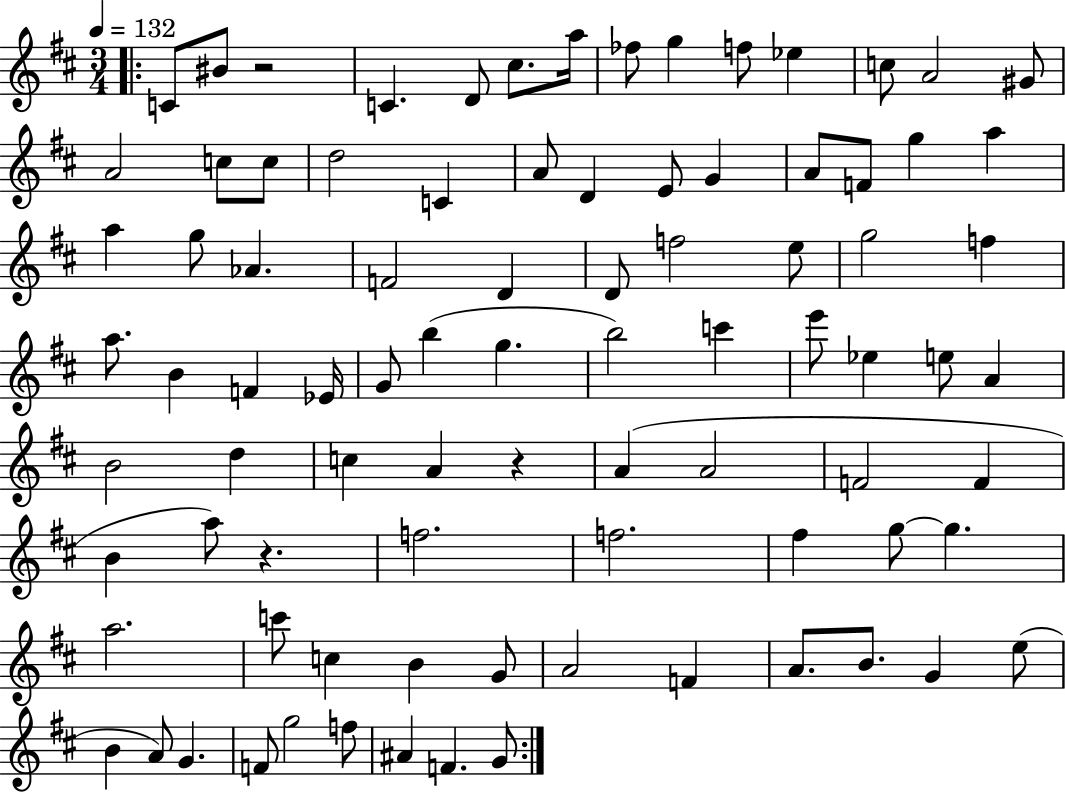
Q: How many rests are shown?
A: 3